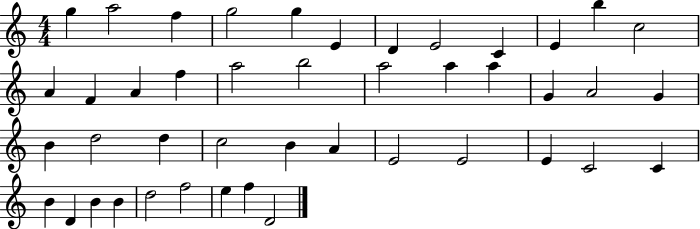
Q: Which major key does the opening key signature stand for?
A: C major